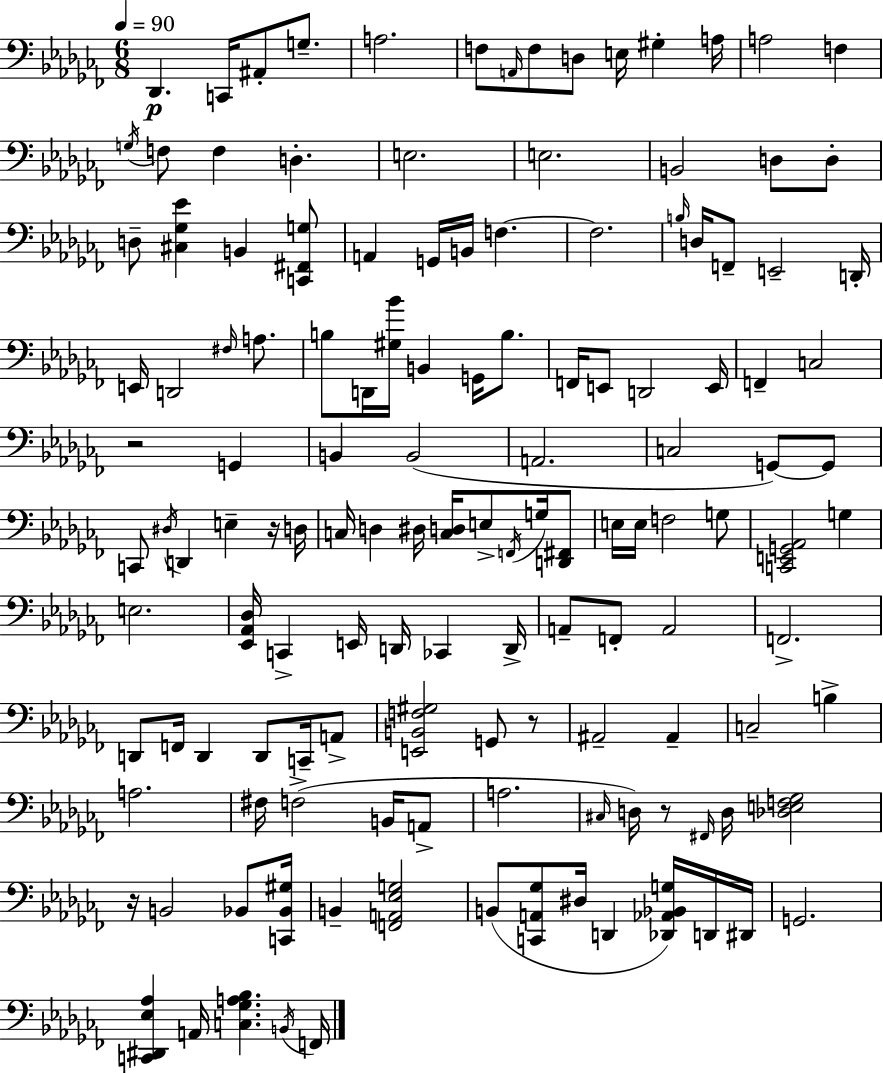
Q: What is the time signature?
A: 6/8